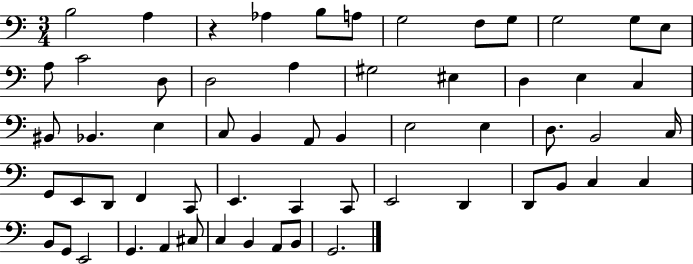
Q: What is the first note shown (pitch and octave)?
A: B3